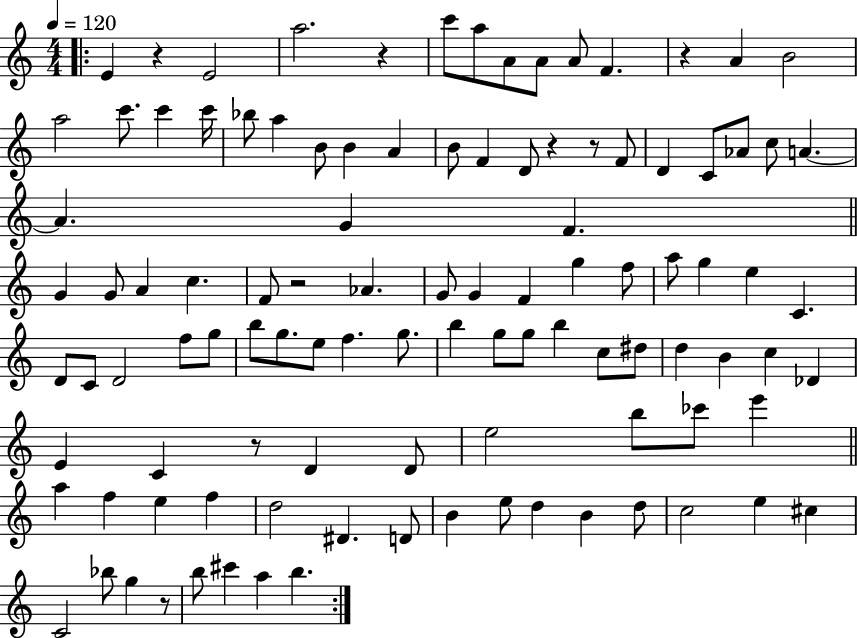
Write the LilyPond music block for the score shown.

{
  \clef treble
  \numericTimeSignature
  \time 4/4
  \key c \major
  \tempo 4 = 120
  \repeat volta 2 { \bar ".|:" e'4 r4 e'2 | a''2. r4 | c'''8 a''8 a'8 a'8 a'8 f'4. | r4 a'4 b'2 | \break a''2 c'''8. c'''4 c'''16 | bes''8 a''4 b'8 b'4 a'4 | b'8 f'4 d'8 r4 r8 f'8 | d'4 c'8 aes'8 c''8 a'4.~ | \break a'4. g'4 f'4. | \bar "||" \break \key a \minor g'4 g'8 a'4 c''4. | f'8 r2 aes'4. | g'8 g'4 f'4 g''4 f''8 | a''8 g''4 e''4 c'4. | \break d'8 c'8 d'2 f''8 g''8 | b''8 g''8. e''8 f''4. g''8. | b''4 g''8 g''8 b''4 c''8 dis''8 | d''4 b'4 c''4 des'4 | \break e'4 c'4 r8 d'4 d'8 | e''2 b''8 ces'''8 e'''4 | \bar "||" \break \key c \major a''4 f''4 e''4 f''4 | d''2 dis'4. d'8 | b'4 e''8 d''4 b'4 d''8 | c''2 e''4 cis''4 | \break c'2 bes''8 g''4 r8 | b''8 cis'''4 a''4 b''4. | }
}